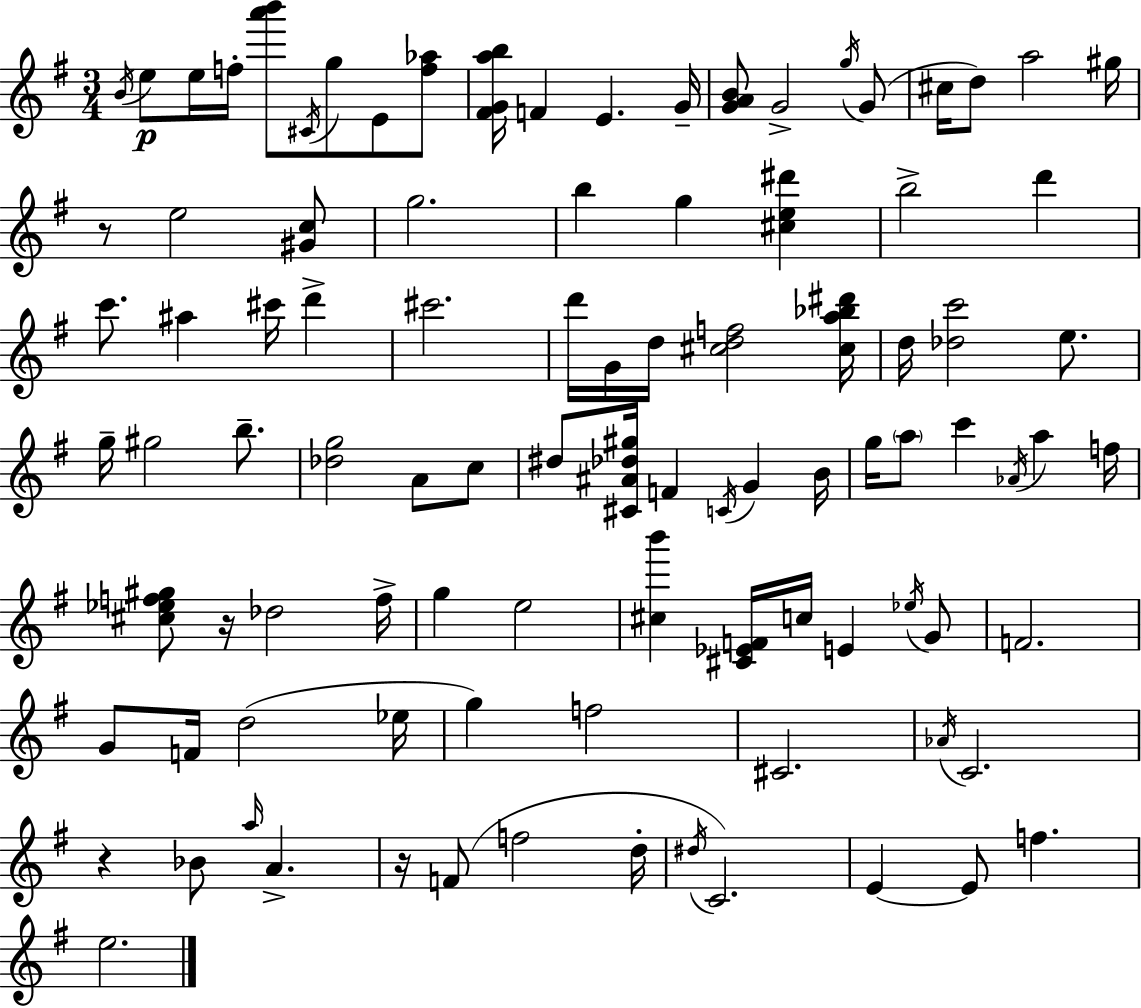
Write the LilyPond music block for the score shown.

{
  \clef treble
  \numericTimeSignature
  \time 3/4
  \key e \minor
  \acciaccatura { b'16 }\p e''8 e''16 f''16-. <a''' b'''>8 \acciaccatura { cis'16 } g''8 e'8 <f'' aes''>8 | <fis' g' a'' b''>16 f'4 e'4. g'16-- | <g' a' b'>8 g'2-> \acciaccatura { g''16 }( g'8 | cis''16 d''8) a''2 gis''16 | \break r8 e''2 <gis' c''>8 | g''2. | b''4 g''4 <cis'' e'' dis'''>4 | b''2-> d'''4 | \break c'''8. ais''4 cis'''16 d'''4-> | cis'''2. | d'''16 g'16 d''16 <cis'' d'' f''>2 <cis'' a'' bes'' dis'''>16 | d''16 <des'' c'''>2 e''8. | \break g''16-- gis''2 b''8.-- | <des'' g''>2 a'8 c''8 | dis''8 <cis' ais' des'' gis''>16 f'4 \acciaccatura { c'16 } g'4 b'16 | g''16 \parenthesize a''8 c'''4 \acciaccatura { aes'16 } a''4 f''16 | \break <cis'' ees'' f'' gis''>8 r16 des''2 f''16-> | g''4 e''2 | <cis'' b'''>4 <cis' ees' f'>16 c''16 e'4 \acciaccatura { ees''16 } g'8 | f'2. | \break g'8 f'16 d''2( ees''16 | g''4) f''2 | cis'2. | \acciaccatura { aes'16 } c'2. | \break r4 bes'8 \grace { a''16 } a'4.-> | r16 f'8( f''2 d''16-. | \acciaccatura { dis''16 }) c'2. | e'4~ e'8 f''4. | \break e''2. | \bar "|."
}